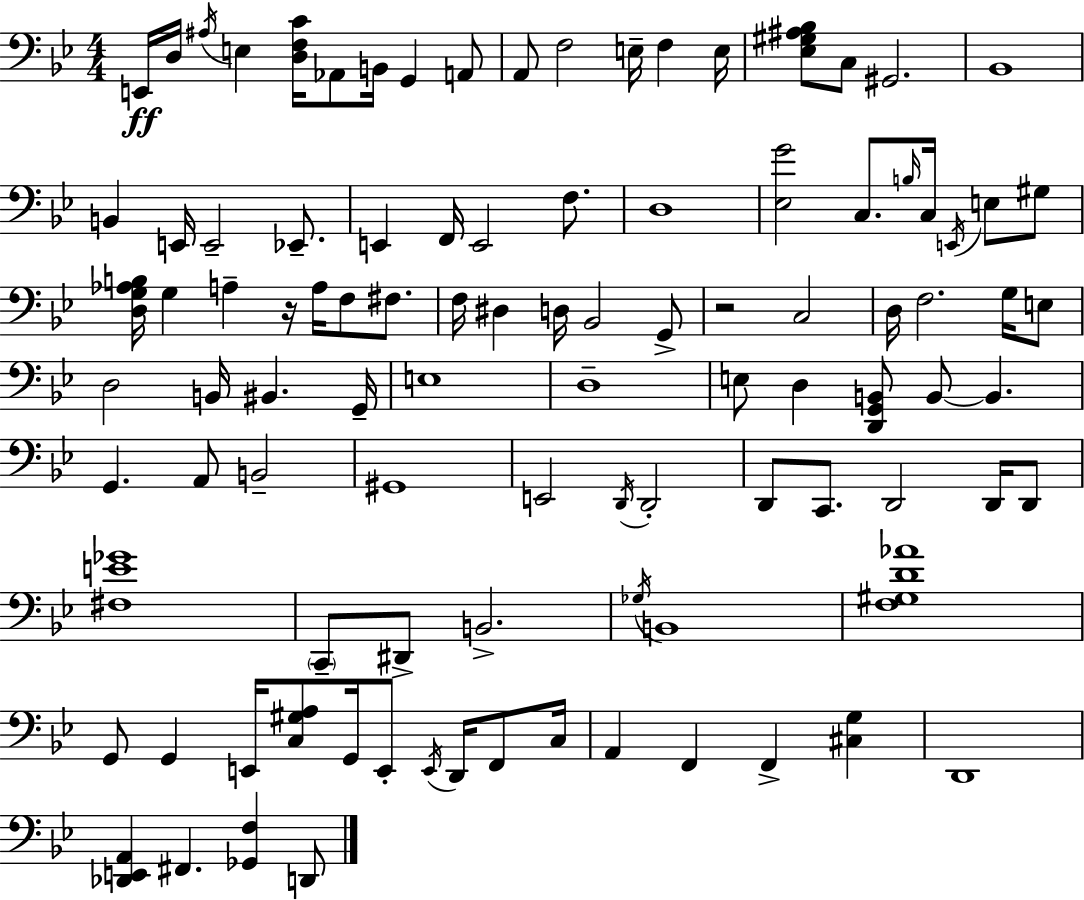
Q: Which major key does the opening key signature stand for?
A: Bb major